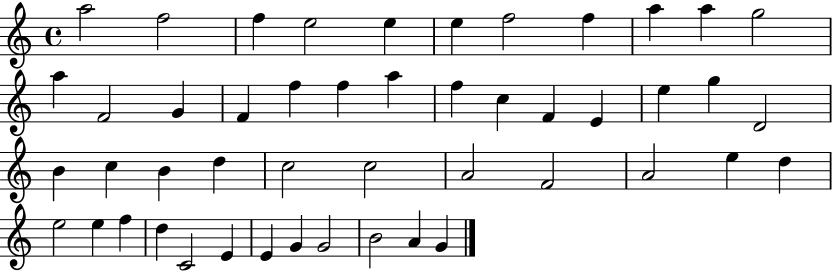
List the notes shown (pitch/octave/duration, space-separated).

A5/h F5/h F5/q E5/h E5/q E5/q F5/h F5/q A5/q A5/q G5/h A5/q F4/h G4/q F4/q F5/q F5/q A5/q F5/q C5/q F4/q E4/q E5/q G5/q D4/h B4/q C5/q B4/q D5/q C5/h C5/h A4/h F4/h A4/h E5/q D5/q E5/h E5/q F5/q D5/q C4/h E4/q E4/q G4/q G4/h B4/h A4/q G4/q